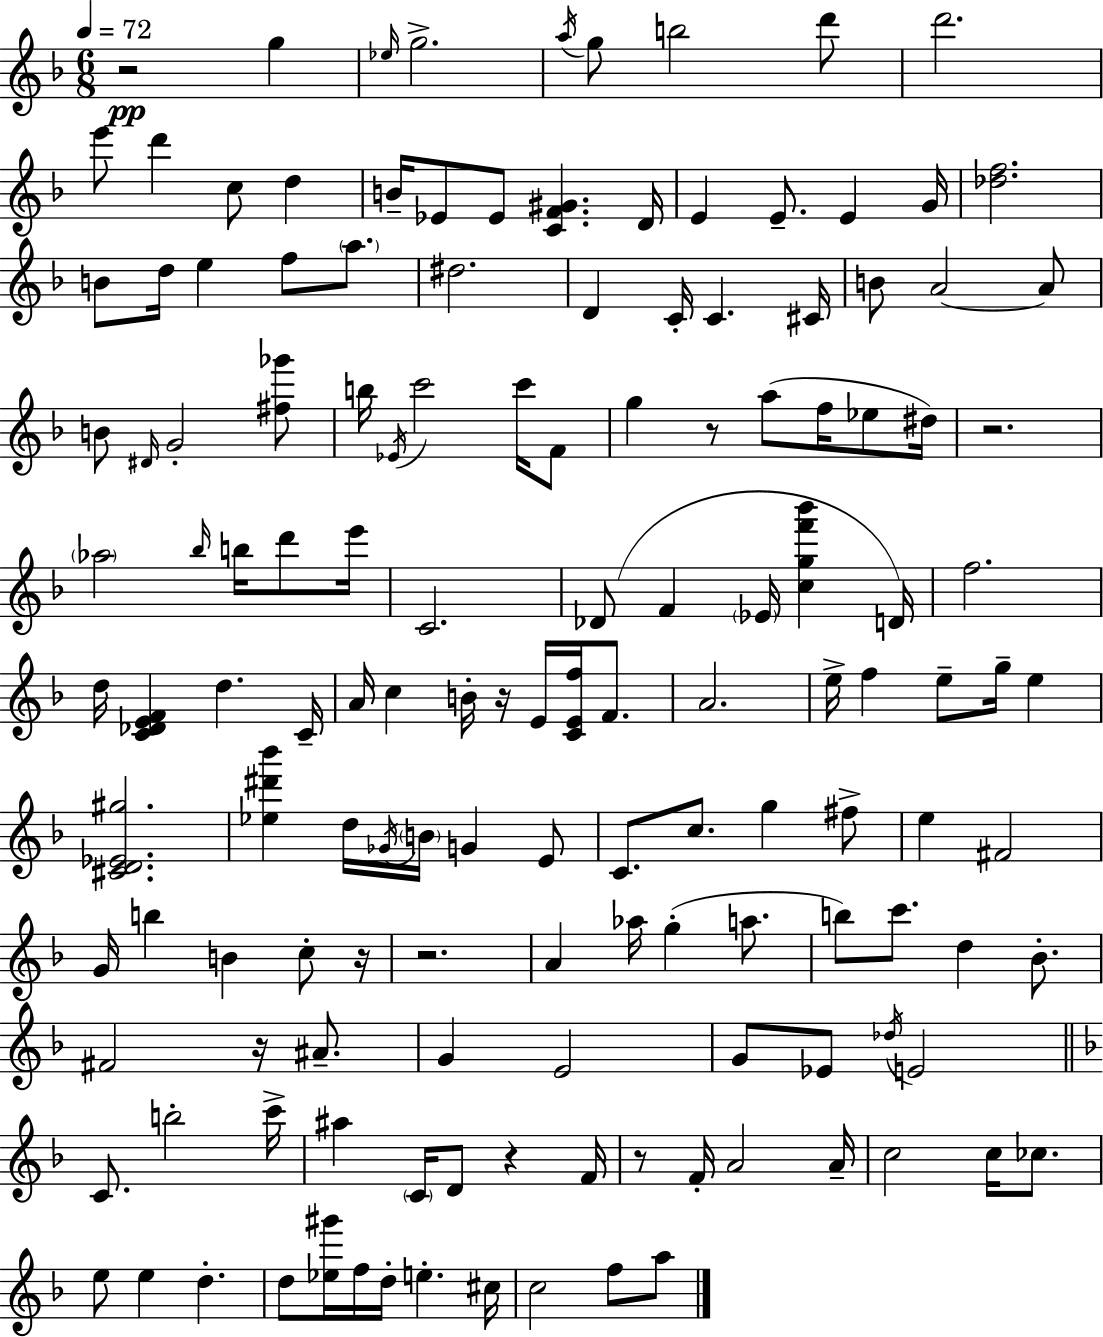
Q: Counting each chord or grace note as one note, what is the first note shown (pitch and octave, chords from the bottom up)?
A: G5